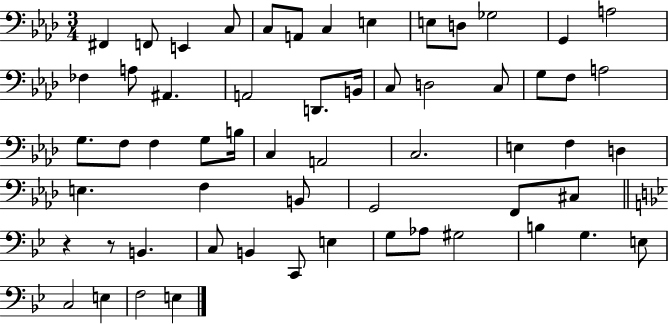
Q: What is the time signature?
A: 3/4